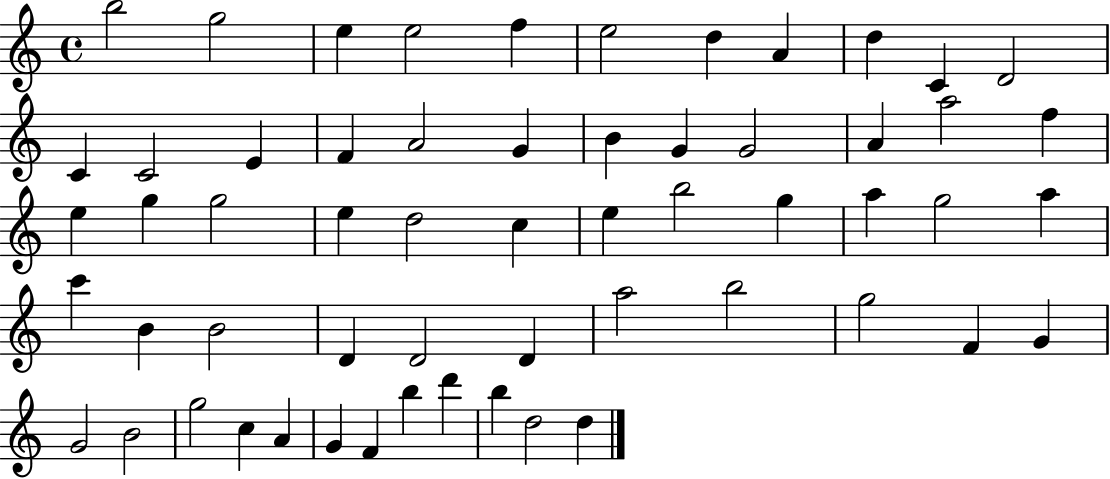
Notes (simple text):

B5/h G5/h E5/q E5/h F5/q E5/h D5/q A4/q D5/q C4/q D4/h C4/q C4/h E4/q F4/q A4/h G4/q B4/q G4/q G4/h A4/q A5/h F5/q E5/q G5/q G5/h E5/q D5/h C5/q E5/q B5/h G5/q A5/q G5/h A5/q C6/q B4/q B4/h D4/q D4/h D4/q A5/h B5/h G5/h F4/q G4/q G4/h B4/h G5/h C5/q A4/q G4/q F4/q B5/q D6/q B5/q D5/h D5/q